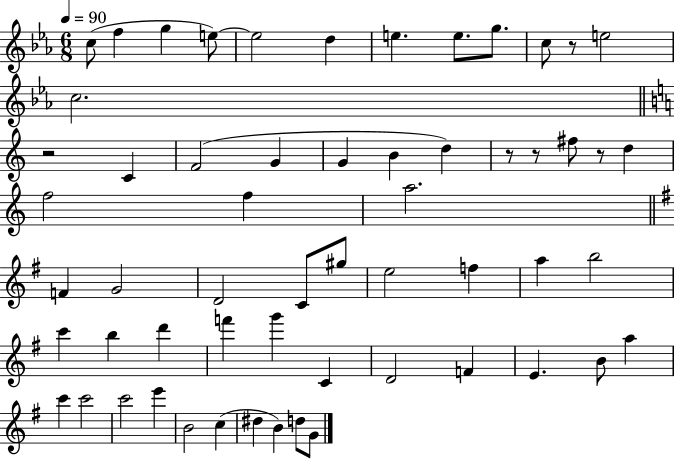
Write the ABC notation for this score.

X:1
T:
M:6/8
L:1/8
Q:1/4=90
K:Eb
(c f2 g2 =e-) | =e4 d2 | =e3 =e3/2 g3/2 | c z =e4 |
c6 ||
K:C
z4 C2 | (F4 G2 | G2 B2 d2) | z z ^f z d2 |
f4 f2 | a6 ||
K:G
=F2 G4 | D4 C ^g | e4 =f2 | a2 b4 |
c'2 b2 d'2 | =f'2 g'2 C2 | D4 =F2 | E3 B a2 |
c'2 c'4 | c'4 e'2 | B4 (c2 | ^d2 B2) =d G |]